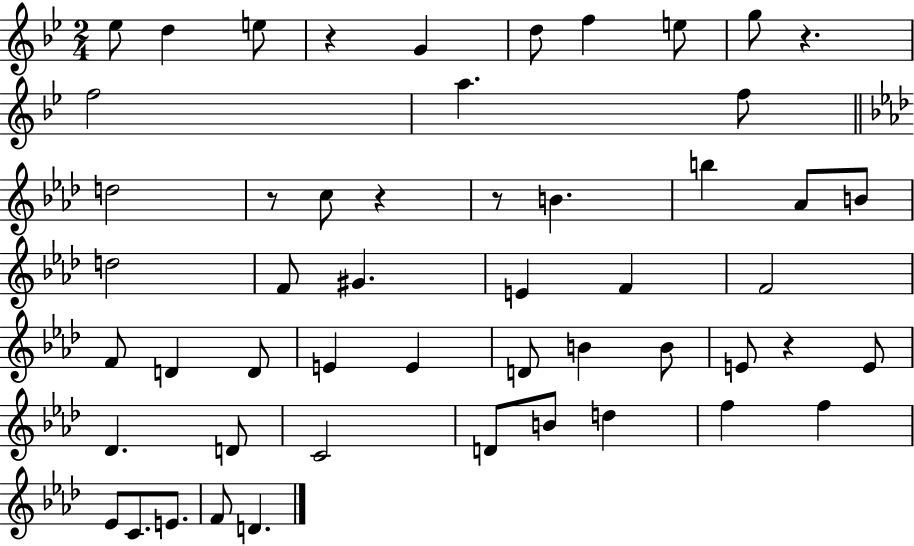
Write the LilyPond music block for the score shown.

{
  \clef treble
  \numericTimeSignature
  \time 2/4
  \key bes \major
  ees''8 d''4 e''8 | r4 g'4 | d''8 f''4 e''8 | g''8 r4. | \break f''2 | a''4. f''8 | \bar "||" \break \key aes \major d''2 | r8 c''8 r4 | r8 b'4. | b''4 aes'8 b'8 | \break d''2 | f'8 gis'4. | e'4 f'4 | f'2 | \break f'8 d'4 d'8 | e'4 e'4 | d'8 b'4 b'8 | e'8 r4 e'8 | \break des'4. d'8 | c'2 | d'8 b'8 d''4 | f''4 f''4 | \break ees'8 c'8. e'8. | f'8 d'4. | \bar "|."
}